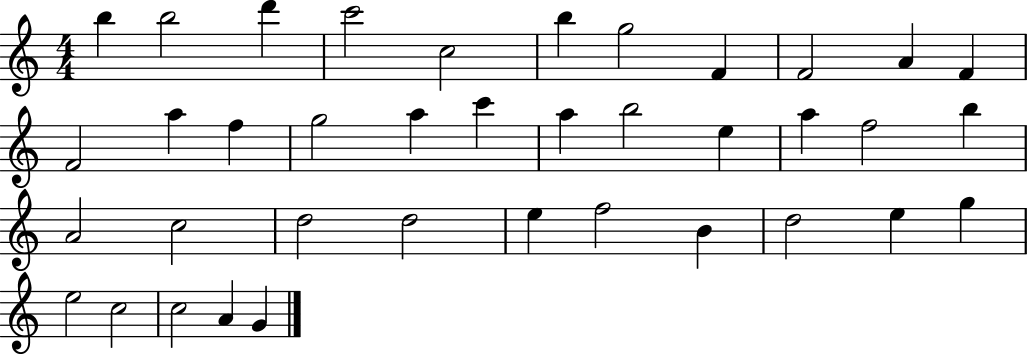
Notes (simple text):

B5/q B5/h D6/q C6/h C5/h B5/q G5/h F4/q F4/h A4/q F4/q F4/h A5/q F5/q G5/h A5/q C6/q A5/q B5/h E5/q A5/q F5/h B5/q A4/h C5/h D5/h D5/h E5/q F5/h B4/q D5/h E5/q G5/q E5/h C5/h C5/h A4/q G4/q